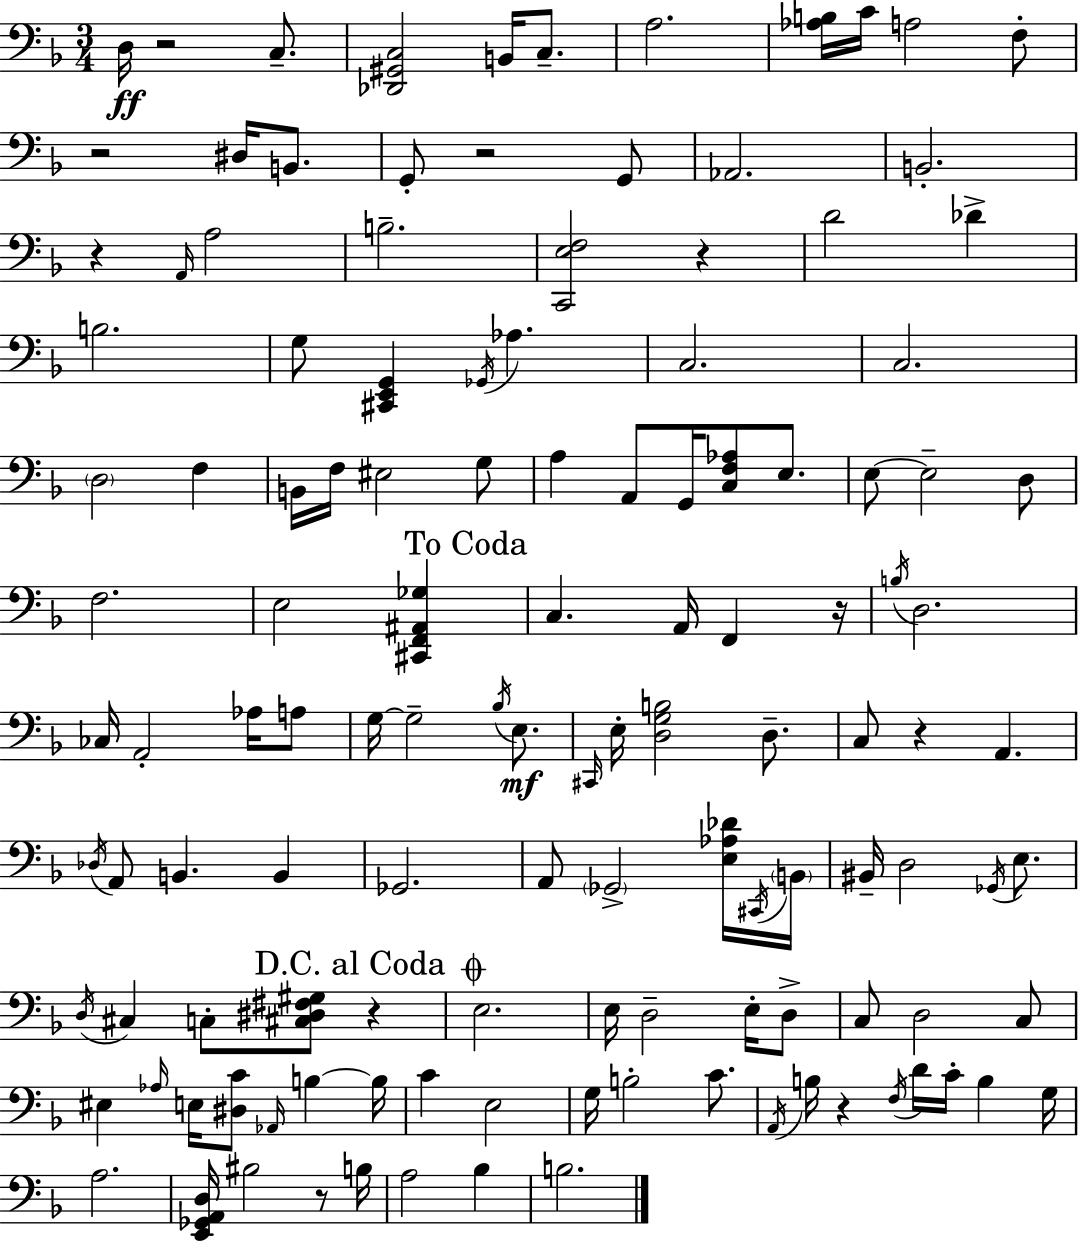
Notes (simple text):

D3/s R/h C3/e. [Db2,G#2,C3]/h B2/s C3/e. A3/h. [Ab3,B3]/s C4/s A3/h F3/e R/h D#3/s B2/e. G2/e R/h G2/e Ab2/h. B2/h. R/q {A2/s} A3/h B3/h. [C2,E3,F3]/h R/q D4/h Db4/q B3/h. G3/e [C#2,E2,G2]/q {Gb2/s} Ab3/q. C3/h. C3/h. D3/h F3/q B2/s F3/s E#3/h G3/e A3/q A2/e G2/s [C3,F3,Ab3]/e E3/e. E3/e E3/h D3/e F3/h. E3/h [C#2,F2,A#2,Gb3]/q C3/q. A2/s F2/q R/s {B3/s} D3/h. Cb3/s A2/h Ab3/s A3/e G3/s G3/h {Bb3/s} E3/e. {C#2/s} E3/s [D3,G3,B3]/h D3/e. C3/e R/q A2/q. {Db3/s} A2/e B2/q. B2/q Gb2/h. A2/e Gb2/h [E3,Ab3,Db4]/s {C#2/s} B2/s B#2/s D3/h {Gb2/s} E3/e. {D3/s} C#3/q C3/e [C#3,D#3,F#3,G#3]/e R/q E3/h. E3/s D3/h E3/s D3/e C3/e D3/h C3/e E#3/q {Ab3/s} E3/s [D#3,C4]/e {Ab2/s} B3/q B3/s C4/q E3/h G3/s B3/h C4/e. {A2/s} B3/s R/q {F3/s} D4/s C4/s B3/q G3/s A3/h. [E2,Gb2,A2,D3]/s B#3/h R/e B3/s A3/h Bb3/q B3/h.